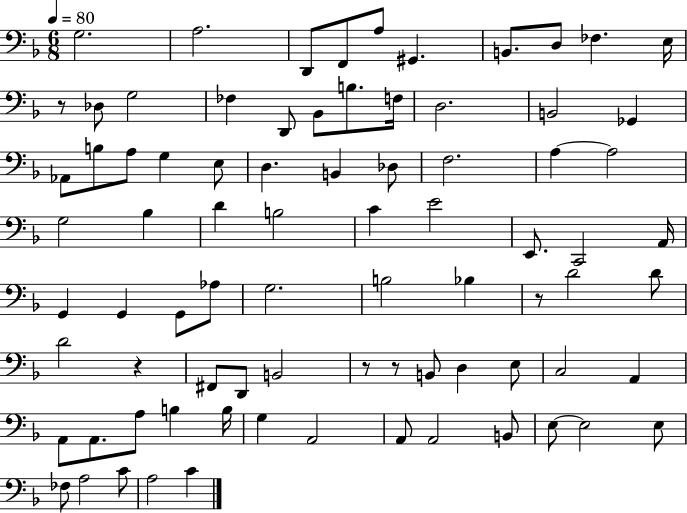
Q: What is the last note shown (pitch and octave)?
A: C4